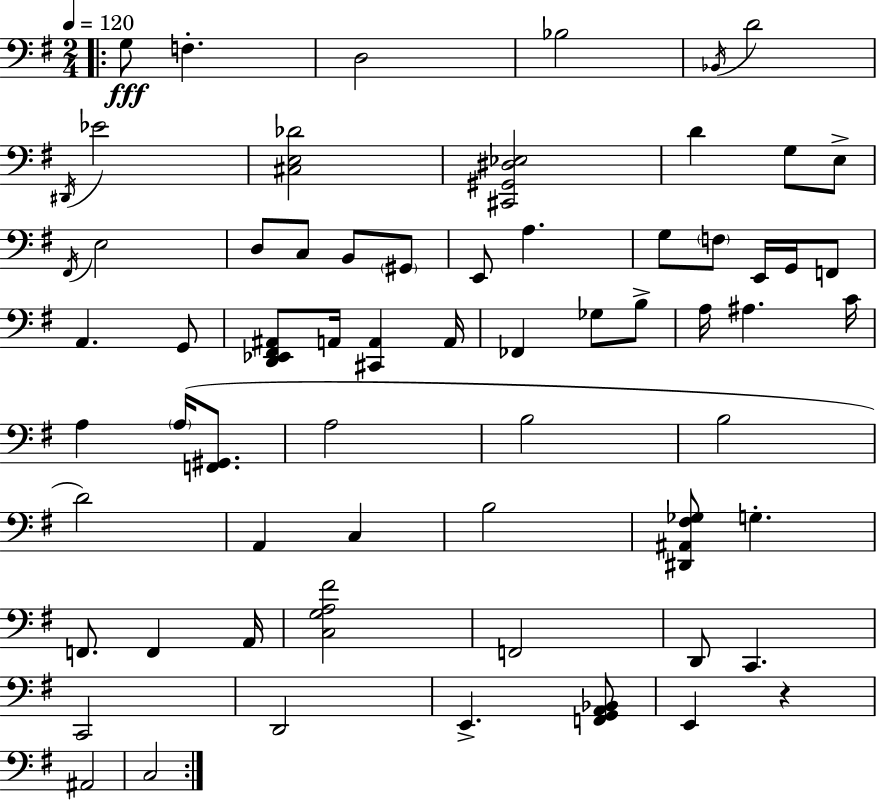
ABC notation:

X:1
T:
M:2/4
L:1/8
Q:1/4=120
K:Em clef=bass
|: !fff!G, .=F,3 | D,4 | _B,4 | {/_B,,/2} D4 |
{/^D,,/2} _E4 | [^C,E,_D]4 | [^C,,^G,,^D,_E,]4 | D2 G, !accent!E, |
{/F,,/2} E,4 | D, C, B,, ^G,, | E,, A,3 | G, =F, E,,/2 G,,/2 =F,, |
A,,3 G,, | [D,,_E,,F,,^A,,] =A,,/2 [^C,,=A,,]2 =A,,/2 | _F,,2 _G, !accent!B, | A,/2 ^A,3 C/2 |
A,2 (A,/2 [=F,,^G,,]3/2 | A,4 | B,4 | B,4 |
D4) | A,,2 C,2 | B,4 | [^D,,^A,,F,_G,] .=G,3 |
=F,,3/2 =F,,2 A,,/2 | [C,G,A,F]4 | =F,,4 | D,, C,,3 |
C,,4 | D,,4 | !accent!E,,3 [=F,,G,,A,,_B,,] | E,,2 z2 |
^A,,4 | C,4 :|